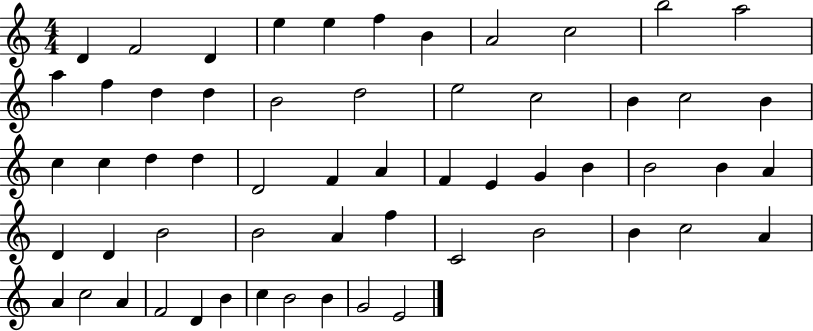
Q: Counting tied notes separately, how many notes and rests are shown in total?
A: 58